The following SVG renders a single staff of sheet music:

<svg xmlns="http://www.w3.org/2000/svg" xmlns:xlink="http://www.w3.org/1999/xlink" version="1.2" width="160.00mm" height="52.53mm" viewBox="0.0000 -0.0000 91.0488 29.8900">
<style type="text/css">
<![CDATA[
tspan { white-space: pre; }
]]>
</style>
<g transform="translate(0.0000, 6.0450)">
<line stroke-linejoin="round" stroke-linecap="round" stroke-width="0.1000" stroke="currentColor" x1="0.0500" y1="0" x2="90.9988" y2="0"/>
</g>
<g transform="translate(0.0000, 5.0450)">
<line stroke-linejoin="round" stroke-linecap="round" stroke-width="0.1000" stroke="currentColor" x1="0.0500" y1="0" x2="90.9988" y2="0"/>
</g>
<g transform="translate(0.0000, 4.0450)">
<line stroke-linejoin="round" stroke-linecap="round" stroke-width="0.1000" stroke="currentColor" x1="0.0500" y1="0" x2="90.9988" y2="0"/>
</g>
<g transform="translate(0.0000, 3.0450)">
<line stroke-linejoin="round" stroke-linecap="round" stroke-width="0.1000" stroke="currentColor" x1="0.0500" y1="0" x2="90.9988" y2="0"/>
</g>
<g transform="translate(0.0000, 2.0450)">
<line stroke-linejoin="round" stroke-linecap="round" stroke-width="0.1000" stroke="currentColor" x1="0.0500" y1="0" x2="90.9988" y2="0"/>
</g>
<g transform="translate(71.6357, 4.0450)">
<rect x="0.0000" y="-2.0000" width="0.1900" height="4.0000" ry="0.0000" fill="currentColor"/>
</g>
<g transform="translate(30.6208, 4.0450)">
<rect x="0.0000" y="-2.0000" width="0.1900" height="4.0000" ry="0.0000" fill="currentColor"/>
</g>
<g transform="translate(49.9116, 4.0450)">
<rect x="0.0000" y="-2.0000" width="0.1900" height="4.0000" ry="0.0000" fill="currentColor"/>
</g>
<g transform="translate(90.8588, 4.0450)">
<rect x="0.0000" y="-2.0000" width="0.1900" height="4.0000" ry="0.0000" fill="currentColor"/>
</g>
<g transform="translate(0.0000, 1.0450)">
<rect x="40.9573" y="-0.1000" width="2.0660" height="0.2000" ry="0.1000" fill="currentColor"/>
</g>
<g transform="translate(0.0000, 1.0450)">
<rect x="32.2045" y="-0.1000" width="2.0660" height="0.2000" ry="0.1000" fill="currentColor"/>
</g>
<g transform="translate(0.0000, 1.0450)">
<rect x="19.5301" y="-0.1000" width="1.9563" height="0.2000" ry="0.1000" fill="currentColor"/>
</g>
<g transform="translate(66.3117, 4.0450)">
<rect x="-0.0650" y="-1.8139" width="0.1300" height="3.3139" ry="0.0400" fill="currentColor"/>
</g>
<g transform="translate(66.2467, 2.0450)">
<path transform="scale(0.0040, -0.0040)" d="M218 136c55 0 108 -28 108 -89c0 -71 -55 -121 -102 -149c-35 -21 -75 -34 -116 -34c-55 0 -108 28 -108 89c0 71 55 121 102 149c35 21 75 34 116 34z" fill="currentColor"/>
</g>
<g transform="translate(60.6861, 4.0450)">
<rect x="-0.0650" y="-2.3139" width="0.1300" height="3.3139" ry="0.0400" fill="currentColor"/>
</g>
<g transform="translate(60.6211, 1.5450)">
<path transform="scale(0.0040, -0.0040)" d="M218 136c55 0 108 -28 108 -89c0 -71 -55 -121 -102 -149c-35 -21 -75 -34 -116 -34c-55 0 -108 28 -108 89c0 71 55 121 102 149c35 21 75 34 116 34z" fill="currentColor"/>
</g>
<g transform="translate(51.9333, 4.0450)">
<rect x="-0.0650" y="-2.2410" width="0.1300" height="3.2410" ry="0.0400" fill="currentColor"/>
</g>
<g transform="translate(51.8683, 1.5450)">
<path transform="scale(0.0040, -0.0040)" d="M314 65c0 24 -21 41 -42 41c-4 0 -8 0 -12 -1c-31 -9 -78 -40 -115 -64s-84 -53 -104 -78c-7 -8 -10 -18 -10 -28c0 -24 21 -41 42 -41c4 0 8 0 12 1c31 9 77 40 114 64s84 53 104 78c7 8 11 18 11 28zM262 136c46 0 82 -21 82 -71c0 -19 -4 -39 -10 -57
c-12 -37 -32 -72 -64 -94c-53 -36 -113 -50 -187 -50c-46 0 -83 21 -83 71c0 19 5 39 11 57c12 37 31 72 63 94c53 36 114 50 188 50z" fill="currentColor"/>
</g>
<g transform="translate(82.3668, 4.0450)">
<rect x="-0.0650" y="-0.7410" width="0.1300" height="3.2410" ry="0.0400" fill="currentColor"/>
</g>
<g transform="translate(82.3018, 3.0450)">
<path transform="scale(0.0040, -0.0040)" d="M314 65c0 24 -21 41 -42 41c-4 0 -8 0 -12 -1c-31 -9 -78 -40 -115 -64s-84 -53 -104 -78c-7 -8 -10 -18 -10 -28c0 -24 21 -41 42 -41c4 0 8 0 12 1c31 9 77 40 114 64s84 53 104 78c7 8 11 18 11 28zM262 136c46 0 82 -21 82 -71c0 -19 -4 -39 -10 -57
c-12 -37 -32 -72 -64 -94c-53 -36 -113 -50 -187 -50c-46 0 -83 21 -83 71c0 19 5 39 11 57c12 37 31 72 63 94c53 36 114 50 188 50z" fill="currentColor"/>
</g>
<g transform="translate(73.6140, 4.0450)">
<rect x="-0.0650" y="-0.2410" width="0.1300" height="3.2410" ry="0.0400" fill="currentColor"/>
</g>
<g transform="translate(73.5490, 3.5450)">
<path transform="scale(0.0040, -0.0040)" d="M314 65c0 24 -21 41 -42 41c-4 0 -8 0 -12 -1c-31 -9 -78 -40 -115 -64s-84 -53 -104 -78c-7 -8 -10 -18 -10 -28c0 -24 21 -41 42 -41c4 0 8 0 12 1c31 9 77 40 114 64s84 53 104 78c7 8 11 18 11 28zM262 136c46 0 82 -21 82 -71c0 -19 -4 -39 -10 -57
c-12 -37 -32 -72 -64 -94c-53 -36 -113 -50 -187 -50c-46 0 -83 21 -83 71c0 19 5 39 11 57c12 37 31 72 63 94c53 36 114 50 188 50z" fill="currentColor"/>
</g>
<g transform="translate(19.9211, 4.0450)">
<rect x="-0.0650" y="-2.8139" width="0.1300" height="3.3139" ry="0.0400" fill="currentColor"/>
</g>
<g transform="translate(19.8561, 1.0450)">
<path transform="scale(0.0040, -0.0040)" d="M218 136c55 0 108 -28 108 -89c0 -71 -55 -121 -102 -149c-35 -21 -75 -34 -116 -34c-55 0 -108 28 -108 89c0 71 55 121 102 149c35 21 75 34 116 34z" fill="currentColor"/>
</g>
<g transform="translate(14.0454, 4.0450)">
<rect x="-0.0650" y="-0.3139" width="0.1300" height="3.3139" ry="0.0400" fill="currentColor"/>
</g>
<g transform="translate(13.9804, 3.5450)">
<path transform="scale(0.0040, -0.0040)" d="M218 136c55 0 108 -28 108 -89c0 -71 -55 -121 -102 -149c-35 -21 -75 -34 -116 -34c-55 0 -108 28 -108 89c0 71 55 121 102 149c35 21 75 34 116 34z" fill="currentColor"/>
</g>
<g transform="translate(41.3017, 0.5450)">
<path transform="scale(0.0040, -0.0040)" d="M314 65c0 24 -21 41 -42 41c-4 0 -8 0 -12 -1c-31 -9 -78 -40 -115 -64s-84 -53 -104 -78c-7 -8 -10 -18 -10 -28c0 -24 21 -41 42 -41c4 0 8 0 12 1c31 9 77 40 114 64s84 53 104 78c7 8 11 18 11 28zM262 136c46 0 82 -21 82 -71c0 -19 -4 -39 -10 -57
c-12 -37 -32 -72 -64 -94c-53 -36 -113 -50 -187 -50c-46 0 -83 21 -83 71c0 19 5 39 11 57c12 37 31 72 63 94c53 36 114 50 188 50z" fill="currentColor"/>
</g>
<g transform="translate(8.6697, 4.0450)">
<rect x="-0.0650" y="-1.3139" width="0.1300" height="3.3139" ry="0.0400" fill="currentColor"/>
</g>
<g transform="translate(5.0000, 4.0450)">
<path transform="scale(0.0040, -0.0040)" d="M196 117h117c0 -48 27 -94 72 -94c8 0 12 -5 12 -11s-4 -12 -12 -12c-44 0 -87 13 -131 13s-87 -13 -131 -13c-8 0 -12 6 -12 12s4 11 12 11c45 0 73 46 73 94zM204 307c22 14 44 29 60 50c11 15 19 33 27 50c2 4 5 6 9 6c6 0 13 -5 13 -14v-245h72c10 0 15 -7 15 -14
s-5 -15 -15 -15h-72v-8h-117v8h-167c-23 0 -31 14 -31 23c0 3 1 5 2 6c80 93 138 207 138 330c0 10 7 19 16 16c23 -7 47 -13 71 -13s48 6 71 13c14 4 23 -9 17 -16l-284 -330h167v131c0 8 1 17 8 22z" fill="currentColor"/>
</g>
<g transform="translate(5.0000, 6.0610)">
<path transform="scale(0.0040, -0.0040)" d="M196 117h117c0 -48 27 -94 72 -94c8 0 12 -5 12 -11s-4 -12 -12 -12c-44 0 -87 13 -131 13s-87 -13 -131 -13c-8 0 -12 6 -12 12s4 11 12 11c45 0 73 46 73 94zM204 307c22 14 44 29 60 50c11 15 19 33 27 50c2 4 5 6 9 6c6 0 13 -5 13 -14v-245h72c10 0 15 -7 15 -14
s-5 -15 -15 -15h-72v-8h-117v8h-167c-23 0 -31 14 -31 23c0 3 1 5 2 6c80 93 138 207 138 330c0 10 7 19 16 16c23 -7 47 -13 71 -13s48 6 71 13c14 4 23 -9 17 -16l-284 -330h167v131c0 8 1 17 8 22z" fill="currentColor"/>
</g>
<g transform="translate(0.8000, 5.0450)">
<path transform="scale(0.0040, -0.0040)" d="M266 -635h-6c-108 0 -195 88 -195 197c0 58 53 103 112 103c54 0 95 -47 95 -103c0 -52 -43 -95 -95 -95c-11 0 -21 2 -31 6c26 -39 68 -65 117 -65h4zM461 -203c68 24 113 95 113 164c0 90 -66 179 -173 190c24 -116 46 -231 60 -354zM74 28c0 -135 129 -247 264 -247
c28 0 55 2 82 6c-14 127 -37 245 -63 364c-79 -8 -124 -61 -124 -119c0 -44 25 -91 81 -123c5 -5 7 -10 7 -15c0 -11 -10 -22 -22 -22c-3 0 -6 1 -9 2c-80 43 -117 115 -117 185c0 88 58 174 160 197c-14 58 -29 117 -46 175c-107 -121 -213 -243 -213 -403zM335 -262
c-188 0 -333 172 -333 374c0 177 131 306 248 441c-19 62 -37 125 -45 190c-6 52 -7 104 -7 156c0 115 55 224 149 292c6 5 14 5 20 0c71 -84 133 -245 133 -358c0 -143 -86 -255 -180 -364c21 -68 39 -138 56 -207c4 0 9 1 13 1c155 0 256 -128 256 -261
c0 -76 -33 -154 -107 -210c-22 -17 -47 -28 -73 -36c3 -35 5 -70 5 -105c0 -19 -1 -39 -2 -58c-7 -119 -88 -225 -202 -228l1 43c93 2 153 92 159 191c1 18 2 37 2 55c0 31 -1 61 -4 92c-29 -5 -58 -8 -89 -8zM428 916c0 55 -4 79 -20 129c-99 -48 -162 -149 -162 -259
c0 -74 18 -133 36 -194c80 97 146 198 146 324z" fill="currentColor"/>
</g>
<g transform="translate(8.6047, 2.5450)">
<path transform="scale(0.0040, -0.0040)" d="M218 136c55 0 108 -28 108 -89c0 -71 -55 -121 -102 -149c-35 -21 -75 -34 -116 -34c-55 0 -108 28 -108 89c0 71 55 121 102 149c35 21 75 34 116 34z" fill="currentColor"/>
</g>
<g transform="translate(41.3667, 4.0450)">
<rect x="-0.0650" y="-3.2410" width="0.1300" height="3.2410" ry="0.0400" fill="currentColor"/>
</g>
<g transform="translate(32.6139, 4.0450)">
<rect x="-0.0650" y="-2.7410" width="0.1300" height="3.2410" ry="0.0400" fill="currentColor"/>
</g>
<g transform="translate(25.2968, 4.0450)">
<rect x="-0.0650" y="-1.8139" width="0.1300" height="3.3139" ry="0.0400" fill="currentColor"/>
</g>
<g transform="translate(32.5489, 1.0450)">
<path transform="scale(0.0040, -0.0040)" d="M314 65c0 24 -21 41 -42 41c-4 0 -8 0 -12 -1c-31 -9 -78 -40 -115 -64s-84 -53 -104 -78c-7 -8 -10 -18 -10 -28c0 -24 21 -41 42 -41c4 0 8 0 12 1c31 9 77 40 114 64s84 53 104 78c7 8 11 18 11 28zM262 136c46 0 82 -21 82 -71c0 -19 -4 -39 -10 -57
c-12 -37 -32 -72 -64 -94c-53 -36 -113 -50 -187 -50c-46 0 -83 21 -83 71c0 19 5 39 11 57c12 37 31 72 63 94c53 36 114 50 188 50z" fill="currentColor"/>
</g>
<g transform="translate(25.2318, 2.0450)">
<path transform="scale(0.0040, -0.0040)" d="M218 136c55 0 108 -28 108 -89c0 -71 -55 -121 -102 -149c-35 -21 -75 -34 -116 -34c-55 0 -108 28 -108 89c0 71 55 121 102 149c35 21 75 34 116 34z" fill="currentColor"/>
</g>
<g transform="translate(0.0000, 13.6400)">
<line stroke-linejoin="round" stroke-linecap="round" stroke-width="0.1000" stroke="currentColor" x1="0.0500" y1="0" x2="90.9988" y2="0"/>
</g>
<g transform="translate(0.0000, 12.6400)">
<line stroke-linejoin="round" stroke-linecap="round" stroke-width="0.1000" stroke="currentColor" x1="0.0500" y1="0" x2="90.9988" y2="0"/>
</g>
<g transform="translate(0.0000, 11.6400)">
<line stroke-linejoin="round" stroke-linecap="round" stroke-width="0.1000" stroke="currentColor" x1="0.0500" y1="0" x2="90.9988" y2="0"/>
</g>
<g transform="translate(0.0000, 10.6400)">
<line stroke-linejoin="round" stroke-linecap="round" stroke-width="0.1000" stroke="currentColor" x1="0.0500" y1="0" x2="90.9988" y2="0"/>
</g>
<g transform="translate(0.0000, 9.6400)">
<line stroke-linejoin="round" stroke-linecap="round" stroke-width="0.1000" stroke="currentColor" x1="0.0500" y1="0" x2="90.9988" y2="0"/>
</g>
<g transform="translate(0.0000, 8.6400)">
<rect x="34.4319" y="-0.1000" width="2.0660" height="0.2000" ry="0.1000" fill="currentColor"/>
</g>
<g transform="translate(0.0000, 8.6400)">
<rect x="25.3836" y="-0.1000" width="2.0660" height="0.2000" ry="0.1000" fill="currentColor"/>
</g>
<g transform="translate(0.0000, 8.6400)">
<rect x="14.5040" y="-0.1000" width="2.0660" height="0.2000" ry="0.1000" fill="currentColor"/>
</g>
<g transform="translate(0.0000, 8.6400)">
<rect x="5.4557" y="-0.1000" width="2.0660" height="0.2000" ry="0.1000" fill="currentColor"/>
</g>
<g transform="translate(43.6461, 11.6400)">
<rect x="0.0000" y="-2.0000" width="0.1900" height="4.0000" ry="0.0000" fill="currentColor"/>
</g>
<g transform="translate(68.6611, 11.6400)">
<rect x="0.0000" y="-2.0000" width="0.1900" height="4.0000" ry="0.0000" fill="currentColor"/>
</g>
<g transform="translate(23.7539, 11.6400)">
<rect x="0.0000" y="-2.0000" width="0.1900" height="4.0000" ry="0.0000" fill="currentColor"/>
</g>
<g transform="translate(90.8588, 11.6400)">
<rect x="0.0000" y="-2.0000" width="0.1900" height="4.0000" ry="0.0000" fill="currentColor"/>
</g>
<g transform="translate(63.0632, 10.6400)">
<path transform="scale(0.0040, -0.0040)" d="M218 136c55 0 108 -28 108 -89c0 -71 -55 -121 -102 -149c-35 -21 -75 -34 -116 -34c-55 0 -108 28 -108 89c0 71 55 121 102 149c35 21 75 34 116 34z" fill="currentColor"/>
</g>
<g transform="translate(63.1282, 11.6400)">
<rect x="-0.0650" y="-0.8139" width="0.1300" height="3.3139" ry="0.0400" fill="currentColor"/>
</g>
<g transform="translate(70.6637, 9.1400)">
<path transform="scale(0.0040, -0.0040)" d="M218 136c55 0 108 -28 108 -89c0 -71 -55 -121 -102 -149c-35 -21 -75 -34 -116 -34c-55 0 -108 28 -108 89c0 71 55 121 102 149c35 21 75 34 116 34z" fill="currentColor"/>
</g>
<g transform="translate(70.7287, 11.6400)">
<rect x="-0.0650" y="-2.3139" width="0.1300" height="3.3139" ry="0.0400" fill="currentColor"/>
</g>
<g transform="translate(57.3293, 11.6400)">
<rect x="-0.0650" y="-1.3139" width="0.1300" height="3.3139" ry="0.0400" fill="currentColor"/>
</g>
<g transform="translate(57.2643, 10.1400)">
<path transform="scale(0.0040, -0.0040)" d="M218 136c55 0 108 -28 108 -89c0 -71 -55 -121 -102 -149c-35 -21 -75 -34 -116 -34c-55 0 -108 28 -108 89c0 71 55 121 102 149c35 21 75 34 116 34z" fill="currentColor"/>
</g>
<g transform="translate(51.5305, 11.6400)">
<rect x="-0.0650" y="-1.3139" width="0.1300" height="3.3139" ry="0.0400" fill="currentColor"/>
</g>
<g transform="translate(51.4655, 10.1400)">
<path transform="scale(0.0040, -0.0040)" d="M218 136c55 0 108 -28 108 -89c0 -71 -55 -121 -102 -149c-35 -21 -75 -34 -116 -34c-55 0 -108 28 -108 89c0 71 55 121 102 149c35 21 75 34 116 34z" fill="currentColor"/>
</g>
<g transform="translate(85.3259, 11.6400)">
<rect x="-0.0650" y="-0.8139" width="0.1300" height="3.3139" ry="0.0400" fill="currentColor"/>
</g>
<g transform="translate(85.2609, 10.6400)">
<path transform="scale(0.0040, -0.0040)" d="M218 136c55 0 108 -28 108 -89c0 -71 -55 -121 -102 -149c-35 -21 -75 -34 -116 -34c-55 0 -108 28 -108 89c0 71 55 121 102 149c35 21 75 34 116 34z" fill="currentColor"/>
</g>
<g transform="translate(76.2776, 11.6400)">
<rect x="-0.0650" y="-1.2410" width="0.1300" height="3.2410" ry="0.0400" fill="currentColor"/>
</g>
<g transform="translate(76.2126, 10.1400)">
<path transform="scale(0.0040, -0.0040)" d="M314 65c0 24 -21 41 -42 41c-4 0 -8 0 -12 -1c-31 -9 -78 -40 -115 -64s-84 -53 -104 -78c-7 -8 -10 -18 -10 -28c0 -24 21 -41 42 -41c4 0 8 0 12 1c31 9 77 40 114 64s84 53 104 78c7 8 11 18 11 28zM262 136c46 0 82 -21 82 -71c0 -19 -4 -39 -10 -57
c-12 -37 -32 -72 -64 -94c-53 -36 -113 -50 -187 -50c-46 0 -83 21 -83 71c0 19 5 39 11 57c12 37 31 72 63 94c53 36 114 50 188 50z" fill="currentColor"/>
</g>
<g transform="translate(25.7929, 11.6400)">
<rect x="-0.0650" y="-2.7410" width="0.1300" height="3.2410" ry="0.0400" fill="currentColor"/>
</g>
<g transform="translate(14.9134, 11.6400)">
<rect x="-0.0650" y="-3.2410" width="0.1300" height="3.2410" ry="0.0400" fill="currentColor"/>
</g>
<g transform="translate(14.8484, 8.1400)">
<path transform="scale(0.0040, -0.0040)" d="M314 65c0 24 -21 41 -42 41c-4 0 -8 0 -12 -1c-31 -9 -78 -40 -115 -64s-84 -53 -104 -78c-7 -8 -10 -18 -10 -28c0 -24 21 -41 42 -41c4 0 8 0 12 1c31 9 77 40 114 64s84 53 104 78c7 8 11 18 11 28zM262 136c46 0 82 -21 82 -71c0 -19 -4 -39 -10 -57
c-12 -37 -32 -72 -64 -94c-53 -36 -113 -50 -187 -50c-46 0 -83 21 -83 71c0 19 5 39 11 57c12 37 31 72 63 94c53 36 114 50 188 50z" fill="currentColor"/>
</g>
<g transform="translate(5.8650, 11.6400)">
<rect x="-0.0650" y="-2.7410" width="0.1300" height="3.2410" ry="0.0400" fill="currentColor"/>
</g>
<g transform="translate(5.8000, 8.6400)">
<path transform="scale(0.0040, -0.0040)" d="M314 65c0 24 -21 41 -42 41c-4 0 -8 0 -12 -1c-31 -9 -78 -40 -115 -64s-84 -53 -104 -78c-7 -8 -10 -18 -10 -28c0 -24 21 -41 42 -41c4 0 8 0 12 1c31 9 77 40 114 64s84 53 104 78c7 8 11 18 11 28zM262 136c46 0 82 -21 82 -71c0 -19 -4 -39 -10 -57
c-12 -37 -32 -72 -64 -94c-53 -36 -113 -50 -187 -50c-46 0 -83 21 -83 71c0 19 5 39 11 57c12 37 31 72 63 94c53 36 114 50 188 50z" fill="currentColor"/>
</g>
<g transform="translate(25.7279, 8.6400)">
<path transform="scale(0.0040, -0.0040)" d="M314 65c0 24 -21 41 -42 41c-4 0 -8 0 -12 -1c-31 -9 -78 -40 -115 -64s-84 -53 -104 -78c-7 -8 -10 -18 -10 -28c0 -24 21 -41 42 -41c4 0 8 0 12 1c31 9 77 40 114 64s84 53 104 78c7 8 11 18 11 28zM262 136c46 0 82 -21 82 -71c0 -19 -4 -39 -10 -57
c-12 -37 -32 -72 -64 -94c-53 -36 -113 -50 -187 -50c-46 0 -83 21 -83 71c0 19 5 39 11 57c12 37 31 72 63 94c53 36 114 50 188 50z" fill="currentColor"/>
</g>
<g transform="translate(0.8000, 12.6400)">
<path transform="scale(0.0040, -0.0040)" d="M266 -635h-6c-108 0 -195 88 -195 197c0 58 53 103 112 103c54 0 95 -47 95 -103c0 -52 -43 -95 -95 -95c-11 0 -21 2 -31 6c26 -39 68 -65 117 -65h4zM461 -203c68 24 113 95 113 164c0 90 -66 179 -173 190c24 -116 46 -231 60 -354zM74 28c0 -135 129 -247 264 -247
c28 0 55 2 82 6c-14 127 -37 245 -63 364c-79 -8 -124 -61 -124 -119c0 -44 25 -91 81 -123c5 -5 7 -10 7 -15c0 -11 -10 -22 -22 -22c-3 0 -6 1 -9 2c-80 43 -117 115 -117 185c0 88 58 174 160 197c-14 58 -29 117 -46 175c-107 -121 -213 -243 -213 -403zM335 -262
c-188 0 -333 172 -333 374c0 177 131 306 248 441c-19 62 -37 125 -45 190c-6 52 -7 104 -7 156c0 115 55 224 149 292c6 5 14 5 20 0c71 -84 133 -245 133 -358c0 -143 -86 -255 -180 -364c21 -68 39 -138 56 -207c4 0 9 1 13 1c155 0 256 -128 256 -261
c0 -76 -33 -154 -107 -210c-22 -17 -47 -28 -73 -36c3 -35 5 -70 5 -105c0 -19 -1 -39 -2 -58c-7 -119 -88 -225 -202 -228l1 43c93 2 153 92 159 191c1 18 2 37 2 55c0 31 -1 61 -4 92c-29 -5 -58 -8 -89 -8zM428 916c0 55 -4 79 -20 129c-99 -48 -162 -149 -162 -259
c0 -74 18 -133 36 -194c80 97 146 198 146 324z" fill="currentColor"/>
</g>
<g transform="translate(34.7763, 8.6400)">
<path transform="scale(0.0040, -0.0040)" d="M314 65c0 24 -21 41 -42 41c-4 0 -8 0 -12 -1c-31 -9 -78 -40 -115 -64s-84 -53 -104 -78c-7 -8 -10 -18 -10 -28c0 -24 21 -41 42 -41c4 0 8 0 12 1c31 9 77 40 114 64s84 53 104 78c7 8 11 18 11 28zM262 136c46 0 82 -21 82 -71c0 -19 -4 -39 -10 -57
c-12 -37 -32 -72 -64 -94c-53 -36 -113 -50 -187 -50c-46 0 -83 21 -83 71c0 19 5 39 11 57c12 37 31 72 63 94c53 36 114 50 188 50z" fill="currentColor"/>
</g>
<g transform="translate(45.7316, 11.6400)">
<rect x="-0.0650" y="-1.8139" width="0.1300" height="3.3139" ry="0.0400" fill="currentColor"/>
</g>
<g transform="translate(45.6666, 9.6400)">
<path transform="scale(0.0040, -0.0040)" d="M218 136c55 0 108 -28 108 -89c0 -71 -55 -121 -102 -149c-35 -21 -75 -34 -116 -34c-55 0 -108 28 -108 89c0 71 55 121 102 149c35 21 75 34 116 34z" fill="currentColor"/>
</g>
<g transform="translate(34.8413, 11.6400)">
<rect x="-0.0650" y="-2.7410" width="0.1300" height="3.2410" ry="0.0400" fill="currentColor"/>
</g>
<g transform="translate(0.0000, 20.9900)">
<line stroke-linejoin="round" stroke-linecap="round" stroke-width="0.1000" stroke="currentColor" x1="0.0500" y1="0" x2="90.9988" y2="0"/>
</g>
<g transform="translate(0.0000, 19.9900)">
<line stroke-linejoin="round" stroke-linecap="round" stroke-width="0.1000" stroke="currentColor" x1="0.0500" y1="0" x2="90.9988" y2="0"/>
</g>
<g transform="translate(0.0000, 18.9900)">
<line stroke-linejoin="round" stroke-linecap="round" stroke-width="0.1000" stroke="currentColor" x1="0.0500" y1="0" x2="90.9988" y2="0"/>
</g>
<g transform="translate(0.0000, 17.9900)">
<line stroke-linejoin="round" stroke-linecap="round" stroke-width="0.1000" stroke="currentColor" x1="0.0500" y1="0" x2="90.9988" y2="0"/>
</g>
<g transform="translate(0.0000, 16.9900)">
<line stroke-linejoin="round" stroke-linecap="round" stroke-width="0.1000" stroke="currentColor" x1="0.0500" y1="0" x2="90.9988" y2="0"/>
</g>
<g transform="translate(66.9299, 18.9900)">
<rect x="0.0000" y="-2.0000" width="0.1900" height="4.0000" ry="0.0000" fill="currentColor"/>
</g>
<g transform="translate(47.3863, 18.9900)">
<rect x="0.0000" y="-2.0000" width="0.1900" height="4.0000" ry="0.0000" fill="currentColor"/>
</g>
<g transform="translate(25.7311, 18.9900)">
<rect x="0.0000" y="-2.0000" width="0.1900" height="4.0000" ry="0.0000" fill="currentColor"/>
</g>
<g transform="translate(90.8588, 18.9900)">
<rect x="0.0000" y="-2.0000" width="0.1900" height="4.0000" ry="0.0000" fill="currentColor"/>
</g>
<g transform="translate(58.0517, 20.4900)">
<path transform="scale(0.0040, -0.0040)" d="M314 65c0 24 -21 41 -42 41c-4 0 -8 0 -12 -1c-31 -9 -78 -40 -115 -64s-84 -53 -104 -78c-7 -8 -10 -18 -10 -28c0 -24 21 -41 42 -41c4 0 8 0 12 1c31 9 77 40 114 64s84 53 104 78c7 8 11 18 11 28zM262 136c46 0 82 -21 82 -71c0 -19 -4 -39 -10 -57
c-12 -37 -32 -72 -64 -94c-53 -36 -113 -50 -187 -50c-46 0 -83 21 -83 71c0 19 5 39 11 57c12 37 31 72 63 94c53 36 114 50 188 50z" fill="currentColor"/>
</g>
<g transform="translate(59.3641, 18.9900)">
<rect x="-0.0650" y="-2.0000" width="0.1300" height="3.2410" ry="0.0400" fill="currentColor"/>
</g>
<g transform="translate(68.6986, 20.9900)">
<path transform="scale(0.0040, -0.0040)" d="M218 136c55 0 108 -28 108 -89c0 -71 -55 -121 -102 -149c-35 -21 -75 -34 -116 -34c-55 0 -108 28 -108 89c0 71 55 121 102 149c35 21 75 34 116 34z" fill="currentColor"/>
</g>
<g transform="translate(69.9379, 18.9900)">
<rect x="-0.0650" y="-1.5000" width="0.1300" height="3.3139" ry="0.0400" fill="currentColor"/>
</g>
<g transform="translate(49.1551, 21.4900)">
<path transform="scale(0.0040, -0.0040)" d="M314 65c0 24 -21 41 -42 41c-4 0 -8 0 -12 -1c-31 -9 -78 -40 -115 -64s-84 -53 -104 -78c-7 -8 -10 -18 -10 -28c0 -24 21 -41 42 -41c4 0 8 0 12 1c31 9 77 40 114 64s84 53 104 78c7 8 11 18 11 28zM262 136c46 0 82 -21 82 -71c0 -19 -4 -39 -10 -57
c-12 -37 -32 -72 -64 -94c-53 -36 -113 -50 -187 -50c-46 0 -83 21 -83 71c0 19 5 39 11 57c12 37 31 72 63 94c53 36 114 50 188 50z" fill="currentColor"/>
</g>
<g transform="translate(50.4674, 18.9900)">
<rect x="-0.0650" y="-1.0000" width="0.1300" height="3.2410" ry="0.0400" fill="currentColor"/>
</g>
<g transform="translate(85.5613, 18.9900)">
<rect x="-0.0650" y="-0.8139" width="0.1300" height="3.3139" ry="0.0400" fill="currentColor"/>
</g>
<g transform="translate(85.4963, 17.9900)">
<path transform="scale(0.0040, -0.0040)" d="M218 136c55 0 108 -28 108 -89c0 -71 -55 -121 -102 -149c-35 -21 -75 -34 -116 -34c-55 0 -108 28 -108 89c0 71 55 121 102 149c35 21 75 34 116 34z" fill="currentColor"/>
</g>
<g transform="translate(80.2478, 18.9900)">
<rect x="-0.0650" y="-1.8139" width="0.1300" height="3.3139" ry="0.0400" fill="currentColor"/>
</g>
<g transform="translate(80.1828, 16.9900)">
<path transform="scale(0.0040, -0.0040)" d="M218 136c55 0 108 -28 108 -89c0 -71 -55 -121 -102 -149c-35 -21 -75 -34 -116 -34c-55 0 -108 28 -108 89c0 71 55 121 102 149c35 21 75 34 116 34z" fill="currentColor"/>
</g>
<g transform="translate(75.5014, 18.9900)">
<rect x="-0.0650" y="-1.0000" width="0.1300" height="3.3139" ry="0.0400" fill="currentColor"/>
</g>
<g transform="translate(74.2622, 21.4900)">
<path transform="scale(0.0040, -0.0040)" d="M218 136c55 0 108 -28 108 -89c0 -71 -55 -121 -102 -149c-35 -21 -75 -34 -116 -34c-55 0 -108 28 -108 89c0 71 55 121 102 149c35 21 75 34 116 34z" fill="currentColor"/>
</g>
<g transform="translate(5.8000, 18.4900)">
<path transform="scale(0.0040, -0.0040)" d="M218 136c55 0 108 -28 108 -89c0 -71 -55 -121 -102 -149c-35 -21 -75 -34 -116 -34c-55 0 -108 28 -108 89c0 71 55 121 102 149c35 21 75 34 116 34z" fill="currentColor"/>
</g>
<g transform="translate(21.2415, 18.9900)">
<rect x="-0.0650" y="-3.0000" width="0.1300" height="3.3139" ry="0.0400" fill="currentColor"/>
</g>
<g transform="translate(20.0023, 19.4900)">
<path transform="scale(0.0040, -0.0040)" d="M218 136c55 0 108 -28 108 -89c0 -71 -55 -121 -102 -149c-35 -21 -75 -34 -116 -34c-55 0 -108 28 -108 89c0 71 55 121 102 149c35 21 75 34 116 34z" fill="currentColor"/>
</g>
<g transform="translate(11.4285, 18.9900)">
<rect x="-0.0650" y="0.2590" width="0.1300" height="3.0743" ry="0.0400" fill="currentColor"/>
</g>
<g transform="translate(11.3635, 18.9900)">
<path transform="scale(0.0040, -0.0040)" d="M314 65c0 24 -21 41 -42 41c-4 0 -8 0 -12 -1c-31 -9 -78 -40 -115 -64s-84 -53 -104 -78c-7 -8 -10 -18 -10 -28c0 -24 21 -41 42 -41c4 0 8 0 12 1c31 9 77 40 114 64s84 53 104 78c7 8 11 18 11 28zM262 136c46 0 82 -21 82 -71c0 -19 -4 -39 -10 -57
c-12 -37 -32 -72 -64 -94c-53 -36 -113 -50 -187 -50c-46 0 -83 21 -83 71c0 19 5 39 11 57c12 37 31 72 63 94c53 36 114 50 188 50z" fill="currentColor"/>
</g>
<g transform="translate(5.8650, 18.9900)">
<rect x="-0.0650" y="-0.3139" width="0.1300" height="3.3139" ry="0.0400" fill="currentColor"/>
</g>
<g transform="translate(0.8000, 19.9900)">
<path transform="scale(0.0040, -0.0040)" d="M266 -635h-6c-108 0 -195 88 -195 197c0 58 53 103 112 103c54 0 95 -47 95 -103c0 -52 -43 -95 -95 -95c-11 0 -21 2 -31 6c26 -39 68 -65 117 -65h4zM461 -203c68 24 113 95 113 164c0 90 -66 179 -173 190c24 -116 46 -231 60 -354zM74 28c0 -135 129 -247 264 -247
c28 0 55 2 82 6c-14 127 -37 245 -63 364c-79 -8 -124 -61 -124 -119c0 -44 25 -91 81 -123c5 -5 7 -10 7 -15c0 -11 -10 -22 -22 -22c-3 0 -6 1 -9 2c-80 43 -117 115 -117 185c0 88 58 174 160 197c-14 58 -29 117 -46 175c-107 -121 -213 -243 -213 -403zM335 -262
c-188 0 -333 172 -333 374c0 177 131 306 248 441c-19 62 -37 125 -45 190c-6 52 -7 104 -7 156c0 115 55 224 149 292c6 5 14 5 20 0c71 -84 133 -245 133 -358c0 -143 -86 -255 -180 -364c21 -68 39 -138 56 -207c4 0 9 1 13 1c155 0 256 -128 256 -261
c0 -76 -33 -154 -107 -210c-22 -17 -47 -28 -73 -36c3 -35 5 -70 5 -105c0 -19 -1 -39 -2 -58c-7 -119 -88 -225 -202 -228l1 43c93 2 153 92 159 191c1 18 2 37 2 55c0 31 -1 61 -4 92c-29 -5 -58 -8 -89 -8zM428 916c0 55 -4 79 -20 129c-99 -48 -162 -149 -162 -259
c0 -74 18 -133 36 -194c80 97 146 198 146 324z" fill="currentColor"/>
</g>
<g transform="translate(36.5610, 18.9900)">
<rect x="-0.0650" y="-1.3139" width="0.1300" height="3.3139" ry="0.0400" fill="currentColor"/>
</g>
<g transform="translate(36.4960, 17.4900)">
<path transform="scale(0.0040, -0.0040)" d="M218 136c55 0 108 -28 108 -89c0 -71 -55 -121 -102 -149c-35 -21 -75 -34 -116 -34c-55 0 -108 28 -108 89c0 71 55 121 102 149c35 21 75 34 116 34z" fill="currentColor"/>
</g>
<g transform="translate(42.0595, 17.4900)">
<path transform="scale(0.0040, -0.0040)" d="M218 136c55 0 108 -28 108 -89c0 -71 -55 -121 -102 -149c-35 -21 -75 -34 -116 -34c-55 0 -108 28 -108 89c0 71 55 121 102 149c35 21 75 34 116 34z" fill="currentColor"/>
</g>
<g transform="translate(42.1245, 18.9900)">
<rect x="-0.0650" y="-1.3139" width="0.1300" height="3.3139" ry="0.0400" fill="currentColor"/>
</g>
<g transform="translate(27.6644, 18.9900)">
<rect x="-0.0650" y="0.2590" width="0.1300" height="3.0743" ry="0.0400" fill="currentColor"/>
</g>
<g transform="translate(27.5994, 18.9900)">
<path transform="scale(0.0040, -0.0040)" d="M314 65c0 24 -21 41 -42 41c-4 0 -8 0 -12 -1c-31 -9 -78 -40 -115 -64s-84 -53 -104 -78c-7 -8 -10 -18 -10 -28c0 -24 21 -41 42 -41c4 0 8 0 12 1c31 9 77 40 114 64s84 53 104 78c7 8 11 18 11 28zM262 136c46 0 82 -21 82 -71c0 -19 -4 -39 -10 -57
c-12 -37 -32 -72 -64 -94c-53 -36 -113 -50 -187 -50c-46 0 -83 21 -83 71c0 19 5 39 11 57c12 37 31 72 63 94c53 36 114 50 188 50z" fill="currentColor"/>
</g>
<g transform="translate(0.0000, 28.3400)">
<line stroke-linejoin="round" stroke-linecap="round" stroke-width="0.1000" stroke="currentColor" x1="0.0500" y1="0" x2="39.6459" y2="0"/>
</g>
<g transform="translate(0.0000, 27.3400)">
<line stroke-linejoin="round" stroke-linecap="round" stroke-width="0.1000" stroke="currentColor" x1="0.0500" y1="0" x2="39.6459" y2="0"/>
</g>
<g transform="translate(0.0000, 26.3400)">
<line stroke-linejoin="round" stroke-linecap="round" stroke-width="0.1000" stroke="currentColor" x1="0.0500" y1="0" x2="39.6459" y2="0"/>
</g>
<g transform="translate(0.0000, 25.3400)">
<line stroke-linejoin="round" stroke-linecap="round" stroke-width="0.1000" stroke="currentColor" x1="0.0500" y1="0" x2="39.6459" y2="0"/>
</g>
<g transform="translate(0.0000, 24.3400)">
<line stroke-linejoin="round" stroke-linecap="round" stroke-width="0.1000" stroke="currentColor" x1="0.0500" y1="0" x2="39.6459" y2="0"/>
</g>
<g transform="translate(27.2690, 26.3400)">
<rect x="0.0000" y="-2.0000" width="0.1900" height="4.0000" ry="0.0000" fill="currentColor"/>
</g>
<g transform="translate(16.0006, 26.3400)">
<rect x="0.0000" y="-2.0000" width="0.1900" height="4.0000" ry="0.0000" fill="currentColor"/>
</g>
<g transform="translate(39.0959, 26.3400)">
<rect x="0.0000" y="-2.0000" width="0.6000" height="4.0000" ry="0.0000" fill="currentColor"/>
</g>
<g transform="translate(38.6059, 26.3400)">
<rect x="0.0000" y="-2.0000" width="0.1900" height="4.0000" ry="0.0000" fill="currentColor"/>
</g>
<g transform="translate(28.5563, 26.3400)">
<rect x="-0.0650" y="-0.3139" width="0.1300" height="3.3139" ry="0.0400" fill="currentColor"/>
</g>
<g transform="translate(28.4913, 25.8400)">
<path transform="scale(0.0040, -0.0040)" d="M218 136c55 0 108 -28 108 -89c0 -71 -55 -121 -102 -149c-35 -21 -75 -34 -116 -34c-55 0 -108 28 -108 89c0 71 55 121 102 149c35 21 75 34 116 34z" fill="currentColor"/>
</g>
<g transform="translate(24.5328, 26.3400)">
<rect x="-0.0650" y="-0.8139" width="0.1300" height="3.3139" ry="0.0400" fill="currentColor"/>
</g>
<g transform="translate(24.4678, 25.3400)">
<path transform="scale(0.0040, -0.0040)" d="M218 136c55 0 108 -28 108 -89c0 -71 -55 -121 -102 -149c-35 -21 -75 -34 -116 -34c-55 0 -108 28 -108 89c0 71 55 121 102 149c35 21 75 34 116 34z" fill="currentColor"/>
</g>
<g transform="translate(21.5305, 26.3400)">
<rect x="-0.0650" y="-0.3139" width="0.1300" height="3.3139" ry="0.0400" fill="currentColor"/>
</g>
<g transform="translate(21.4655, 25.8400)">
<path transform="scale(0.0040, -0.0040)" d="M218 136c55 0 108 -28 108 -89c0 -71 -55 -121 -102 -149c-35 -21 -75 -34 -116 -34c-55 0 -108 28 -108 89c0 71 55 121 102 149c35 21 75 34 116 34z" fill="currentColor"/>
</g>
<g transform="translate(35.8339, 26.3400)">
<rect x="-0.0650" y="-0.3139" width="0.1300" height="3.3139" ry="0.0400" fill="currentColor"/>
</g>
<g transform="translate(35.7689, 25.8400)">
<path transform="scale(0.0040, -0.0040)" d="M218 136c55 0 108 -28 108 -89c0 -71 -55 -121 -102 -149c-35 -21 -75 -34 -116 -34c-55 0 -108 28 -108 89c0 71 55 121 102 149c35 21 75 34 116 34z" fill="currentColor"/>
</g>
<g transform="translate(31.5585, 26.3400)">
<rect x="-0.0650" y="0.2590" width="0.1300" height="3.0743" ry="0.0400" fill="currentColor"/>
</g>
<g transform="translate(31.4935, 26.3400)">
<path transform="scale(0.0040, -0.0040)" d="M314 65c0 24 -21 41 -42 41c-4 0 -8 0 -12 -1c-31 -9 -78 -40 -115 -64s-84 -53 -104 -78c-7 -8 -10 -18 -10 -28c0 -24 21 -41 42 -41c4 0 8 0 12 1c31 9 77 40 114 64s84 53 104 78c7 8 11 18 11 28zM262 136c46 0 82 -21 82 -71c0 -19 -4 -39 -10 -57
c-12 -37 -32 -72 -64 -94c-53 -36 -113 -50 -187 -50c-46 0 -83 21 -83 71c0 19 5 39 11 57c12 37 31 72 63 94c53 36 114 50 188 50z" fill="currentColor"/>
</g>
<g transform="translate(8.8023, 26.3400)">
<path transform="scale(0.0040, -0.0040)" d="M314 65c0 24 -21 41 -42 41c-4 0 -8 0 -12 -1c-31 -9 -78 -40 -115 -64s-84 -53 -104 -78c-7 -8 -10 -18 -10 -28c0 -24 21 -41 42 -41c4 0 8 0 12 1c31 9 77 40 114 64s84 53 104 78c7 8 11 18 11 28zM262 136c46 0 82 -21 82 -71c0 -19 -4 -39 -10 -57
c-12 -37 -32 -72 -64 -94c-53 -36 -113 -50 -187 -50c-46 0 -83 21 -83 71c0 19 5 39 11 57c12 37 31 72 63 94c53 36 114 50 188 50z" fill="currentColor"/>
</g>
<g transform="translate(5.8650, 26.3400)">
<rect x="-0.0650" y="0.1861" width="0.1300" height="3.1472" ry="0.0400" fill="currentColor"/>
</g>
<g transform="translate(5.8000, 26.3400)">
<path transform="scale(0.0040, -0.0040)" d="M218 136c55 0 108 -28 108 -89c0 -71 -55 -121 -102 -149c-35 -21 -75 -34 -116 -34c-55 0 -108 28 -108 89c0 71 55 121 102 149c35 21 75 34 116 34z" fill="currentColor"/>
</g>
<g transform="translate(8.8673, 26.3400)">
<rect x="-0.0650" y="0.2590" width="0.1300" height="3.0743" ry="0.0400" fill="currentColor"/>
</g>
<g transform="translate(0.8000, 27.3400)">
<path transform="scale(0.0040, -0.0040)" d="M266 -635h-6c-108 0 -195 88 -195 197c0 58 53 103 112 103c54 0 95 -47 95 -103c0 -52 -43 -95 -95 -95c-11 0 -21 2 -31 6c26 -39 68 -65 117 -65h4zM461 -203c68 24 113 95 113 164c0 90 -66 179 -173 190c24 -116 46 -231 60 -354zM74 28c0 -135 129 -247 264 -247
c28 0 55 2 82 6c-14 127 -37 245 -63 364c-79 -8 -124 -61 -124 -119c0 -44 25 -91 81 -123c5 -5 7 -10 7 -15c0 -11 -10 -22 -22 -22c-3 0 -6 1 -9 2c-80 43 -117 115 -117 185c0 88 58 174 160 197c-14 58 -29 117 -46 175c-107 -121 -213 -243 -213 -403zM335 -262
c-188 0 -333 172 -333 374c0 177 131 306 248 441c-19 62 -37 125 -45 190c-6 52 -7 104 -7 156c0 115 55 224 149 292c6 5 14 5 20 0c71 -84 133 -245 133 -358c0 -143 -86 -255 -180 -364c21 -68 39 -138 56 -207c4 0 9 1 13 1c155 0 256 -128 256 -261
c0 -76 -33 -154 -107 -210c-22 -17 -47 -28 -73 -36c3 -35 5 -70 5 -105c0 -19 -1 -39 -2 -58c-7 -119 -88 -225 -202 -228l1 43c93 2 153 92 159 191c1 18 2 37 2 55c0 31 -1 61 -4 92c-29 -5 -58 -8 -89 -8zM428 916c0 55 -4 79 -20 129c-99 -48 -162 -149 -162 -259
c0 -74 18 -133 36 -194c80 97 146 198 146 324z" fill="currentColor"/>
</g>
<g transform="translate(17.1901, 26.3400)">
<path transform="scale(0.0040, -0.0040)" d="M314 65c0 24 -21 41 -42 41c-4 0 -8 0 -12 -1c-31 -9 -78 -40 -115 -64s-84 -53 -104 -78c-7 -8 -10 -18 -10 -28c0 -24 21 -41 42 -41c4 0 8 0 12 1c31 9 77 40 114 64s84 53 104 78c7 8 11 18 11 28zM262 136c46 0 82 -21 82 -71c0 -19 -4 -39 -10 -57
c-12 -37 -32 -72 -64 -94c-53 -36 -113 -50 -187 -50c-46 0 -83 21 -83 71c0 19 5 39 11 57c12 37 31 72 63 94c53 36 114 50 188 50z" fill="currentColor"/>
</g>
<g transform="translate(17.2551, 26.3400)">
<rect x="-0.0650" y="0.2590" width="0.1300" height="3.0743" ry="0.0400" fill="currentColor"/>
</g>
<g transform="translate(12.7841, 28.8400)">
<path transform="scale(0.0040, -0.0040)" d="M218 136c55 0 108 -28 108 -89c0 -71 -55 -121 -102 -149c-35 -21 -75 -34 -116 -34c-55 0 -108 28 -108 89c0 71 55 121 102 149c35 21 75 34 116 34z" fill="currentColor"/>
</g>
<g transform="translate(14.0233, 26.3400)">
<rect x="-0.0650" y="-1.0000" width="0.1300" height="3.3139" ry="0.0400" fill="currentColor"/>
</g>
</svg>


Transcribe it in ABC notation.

X:1
T:
M:4/4
L:1/8
K:C
e2 c2 a2 f2 | a4 b4 | g4 g2 f2 | c4 d4 |
a4 b4 | a4 a4 | f2 e2 e2 d2 | g2 e4 d2 |
c2 B4 A2 | B4 e2 e2 | D4 F4 | E2 D2 f2 d2 |
B2 B4 D2 | B4 c2 d2 | c2 B4 c2 |]